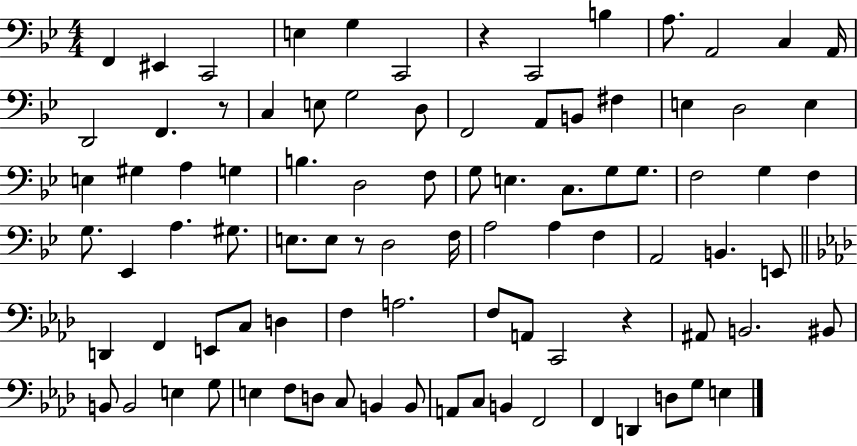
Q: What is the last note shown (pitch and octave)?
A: E3